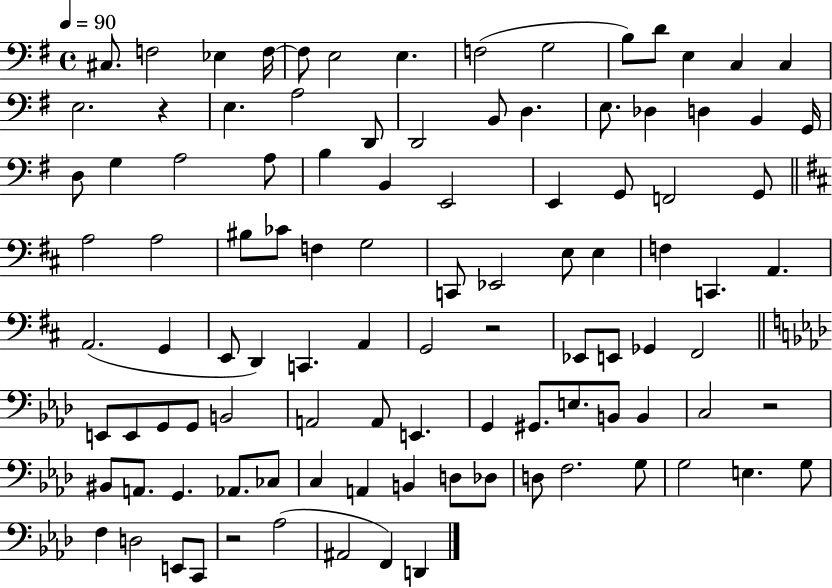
C#3/e. F3/h Eb3/q F3/s F3/e E3/h E3/q. F3/h G3/h B3/e D4/e E3/q C3/q C3/q E3/h. R/q E3/q. A3/h D2/e D2/h B2/e D3/q. E3/e. Db3/q D3/q B2/q G2/s D3/e G3/q A3/h A3/e B3/q B2/q E2/h E2/q G2/e F2/h G2/e A3/h A3/h B#3/e Cb4/e F3/q G3/h C2/e Eb2/h E3/e E3/q F3/q C2/q. A2/q. A2/h. G2/q E2/e D2/q C2/q. A2/q G2/h R/h Eb2/e E2/e Gb2/q F#2/h E2/e E2/e G2/e G2/e B2/h A2/h A2/e E2/q. G2/q G#2/e. E3/e. B2/e B2/q C3/h R/h B#2/e A2/e. G2/q. Ab2/e. Cb3/e C3/q A2/q B2/q D3/e Db3/e D3/e F3/h. G3/e G3/h E3/q. G3/e F3/q D3/h E2/e C2/e R/h Ab3/h A#2/h F2/q D2/q